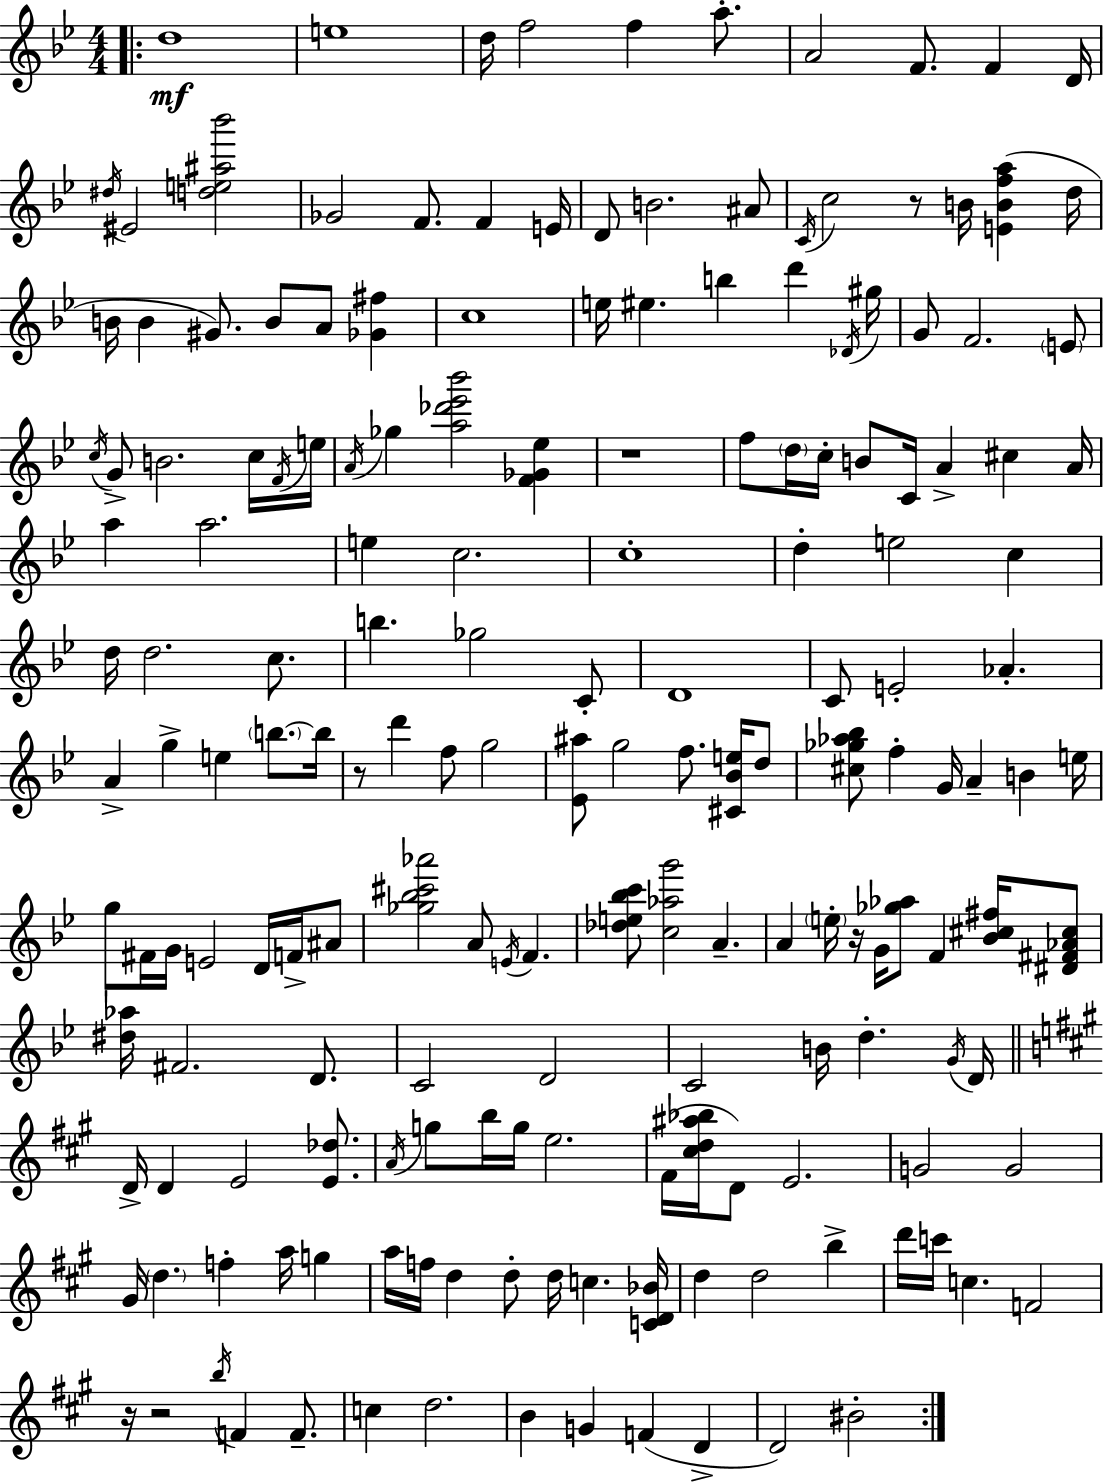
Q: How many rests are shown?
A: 6